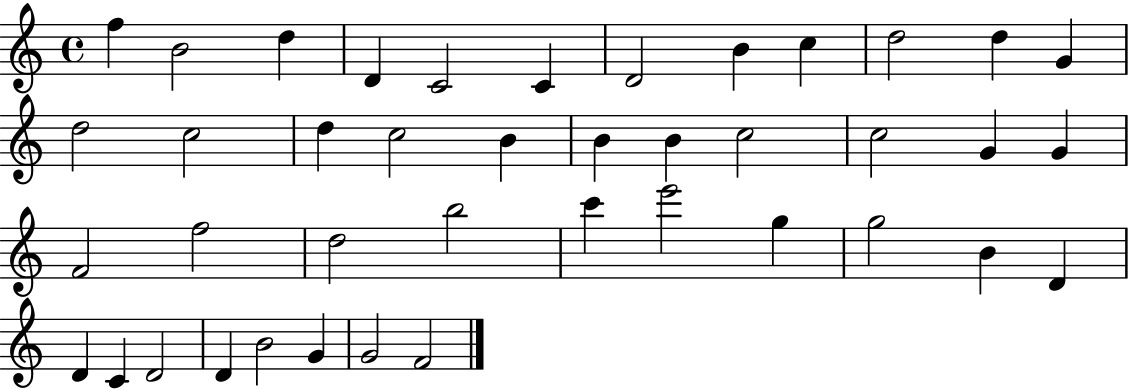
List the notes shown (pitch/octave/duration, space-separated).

F5/q B4/h D5/q D4/q C4/h C4/q D4/h B4/q C5/q D5/h D5/q G4/q D5/h C5/h D5/q C5/h B4/q B4/q B4/q C5/h C5/h G4/q G4/q F4/h F5/h D5/h B5/h C6/q E6/h G5/q G5/h B4/q D4/q D4/q C4/q D4/h D4/q B4/h G4/q G4/h F4/h